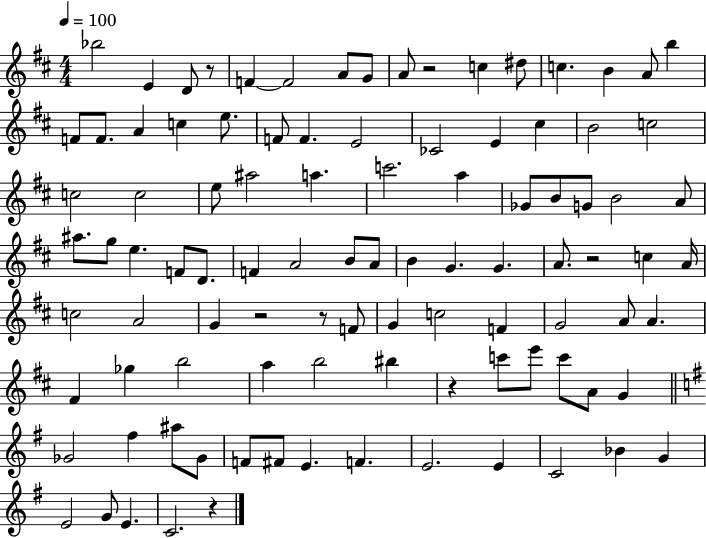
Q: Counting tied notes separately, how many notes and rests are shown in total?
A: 99